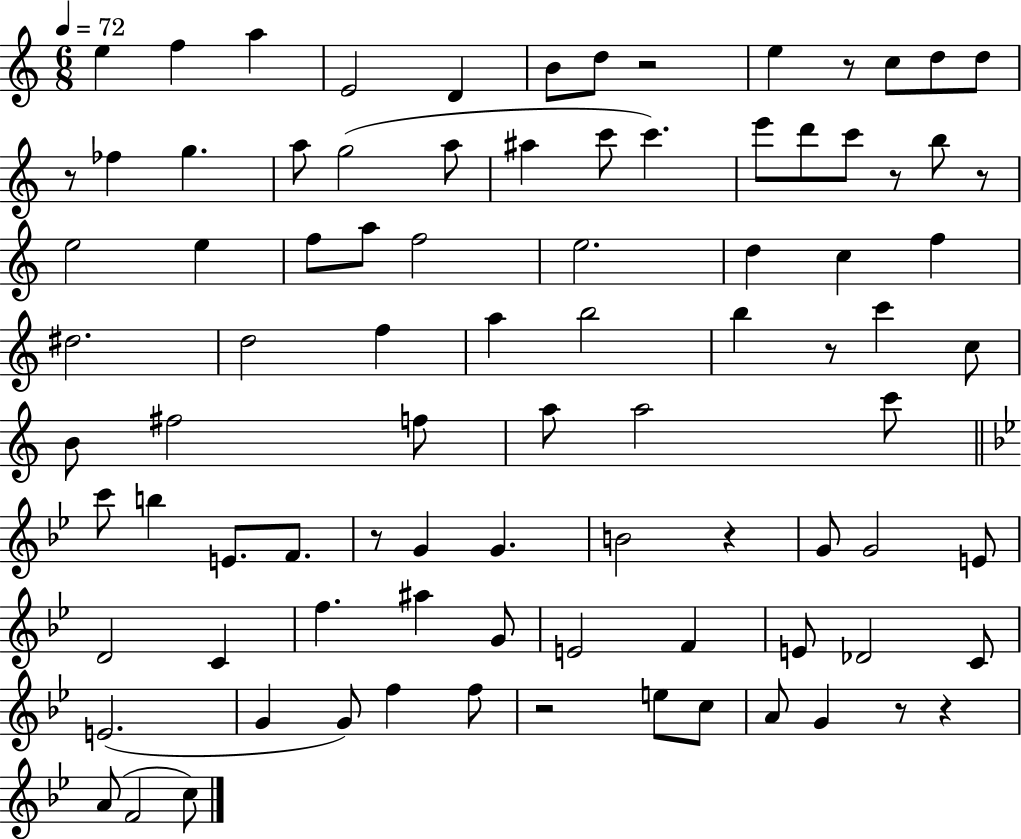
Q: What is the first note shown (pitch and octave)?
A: E5